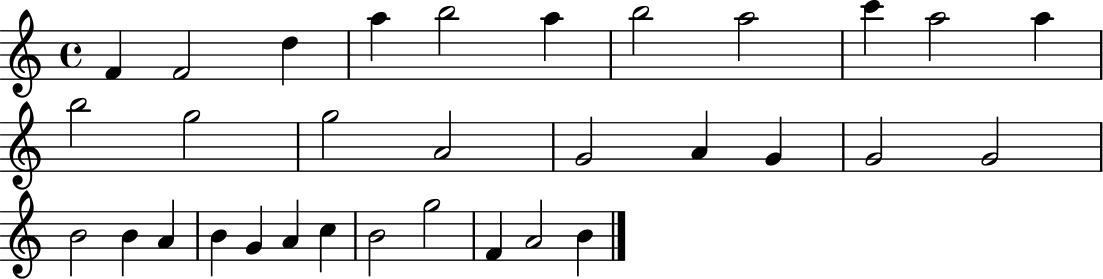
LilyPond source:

{
  \clef treble
  \time 4/4
  \defaultTimeSignature
  \key c \major
  f'4 f'2 d''4 | a''4 b''2 a''4 | b''2 a''2 | c'''4 a''2 a''4 | \break b''2 g''2 | g''2 a'2 | g'2 a'4 g'4 | g'2 g'2 | \break b'2 b'4 a'4 | b'4 g'4 a'4 c''4 | b'2 g''2 | f'4 a'2 b'4 | \break \bar "|."
}